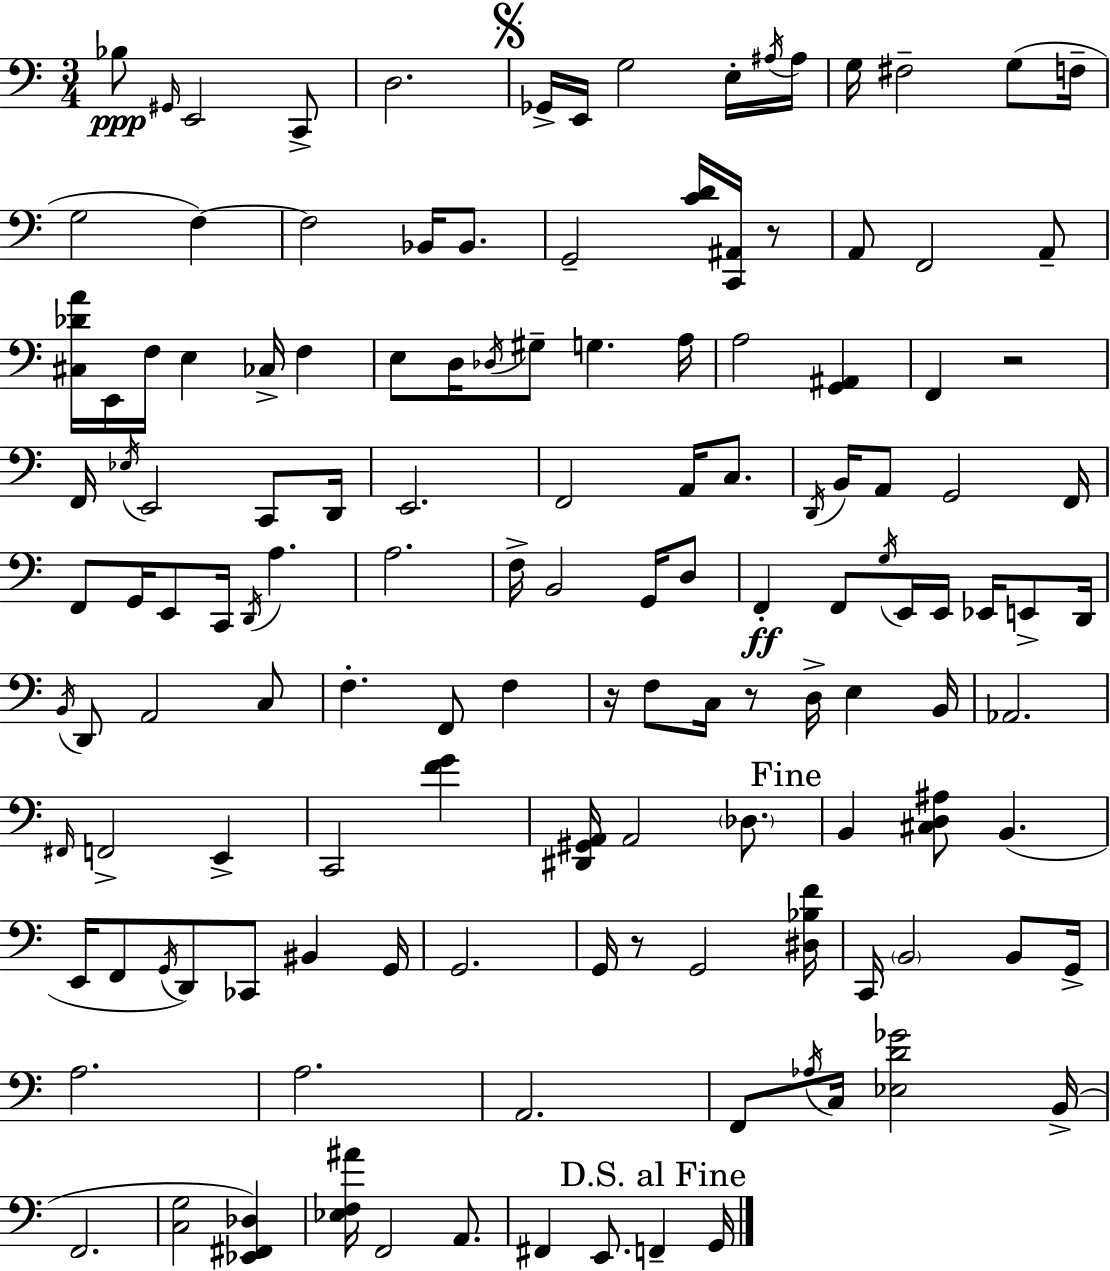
X:1
T:
M:3/4
L:1/8
K:Am clef=bass
!ppp!_B, {^G,,/2} E,,4 !accent!C,, | D,6 !segno!| !accent!_G,,/2 E,,/2 =G,4 .E,/2 {/^A,/2} ^A,/2 | G,/2 !tenuto!^F,4 (G, !tenuto!=F,/2 |
G,4 F,2-) | F,4 _B,,/2 _B,,3/2 | !tenuto!G,,4 [CD]/2 [C,,^A,,]/2 z | A,, F,,4 !tenuto!A,, |
[^C,_DA]/2 E,,/2 F,/2 E,2 !accent!_C,/2 F,2 | E, D,/2 {/_D,/2} !tenuto!^G, =G,3 A,/2 | A,4 [G,,^A,,]2 | F,,2 z4 |
F,,/2 {/_E,/2} =E,,4 C,, D,,/2 | E,,6 | F,,4 A,,/2 C,3/2 | {/D,,/2} B,,/2 A,, G,,4 F,,/2 |
F,, G,,/2 E,, C,,/2 {/D,,/2} A,3 | A,6 | !accent!F,/2 B,,4 G,,/2 D, | !ff!.F,,2 F,, {/G,/2} E,,/2 E,,/2 _E,,/2 !accent!=E,, D,,/2 |
{/B,,/2} D,, A,,4 C, | .F,3 F,, F,2 | z/2 F, C,/2 z !accent!D,/2 E,2 B,,/2 | _A,,6 |
{^F,,/2} !accent!=F,,4 !accent!E,,2 | C,,4 [FG]2 | [^D,,^G,,A,,]/2 A,,4 _D,3/2 "^Fine"| B,,2 [^C,D,^A,] (B,,3 |
E,,/2 F,, {/G,,/2} D,,) _C,, ^B,,2 G,,/2 | G,,6 | G,,/2 z G,,4 [^D,_B,F]/2 | C,,/2 B,,4 B,, !accent!G,,/2 |
A,6 | A,6 | A,,6 | F,, {/_A,/2} C,/2 [_E,D_G]4 (!accent!B,,/2 |
F,,6 | [C,G,]4 [_E,,^F,,_D,]2) | [_E,F,^A]/2 F,,4 =A,,3/2 | ^F,,2 E,,3/2 !tenuto!=F,,2 G,,/2 "^D.S. al Fine"|]